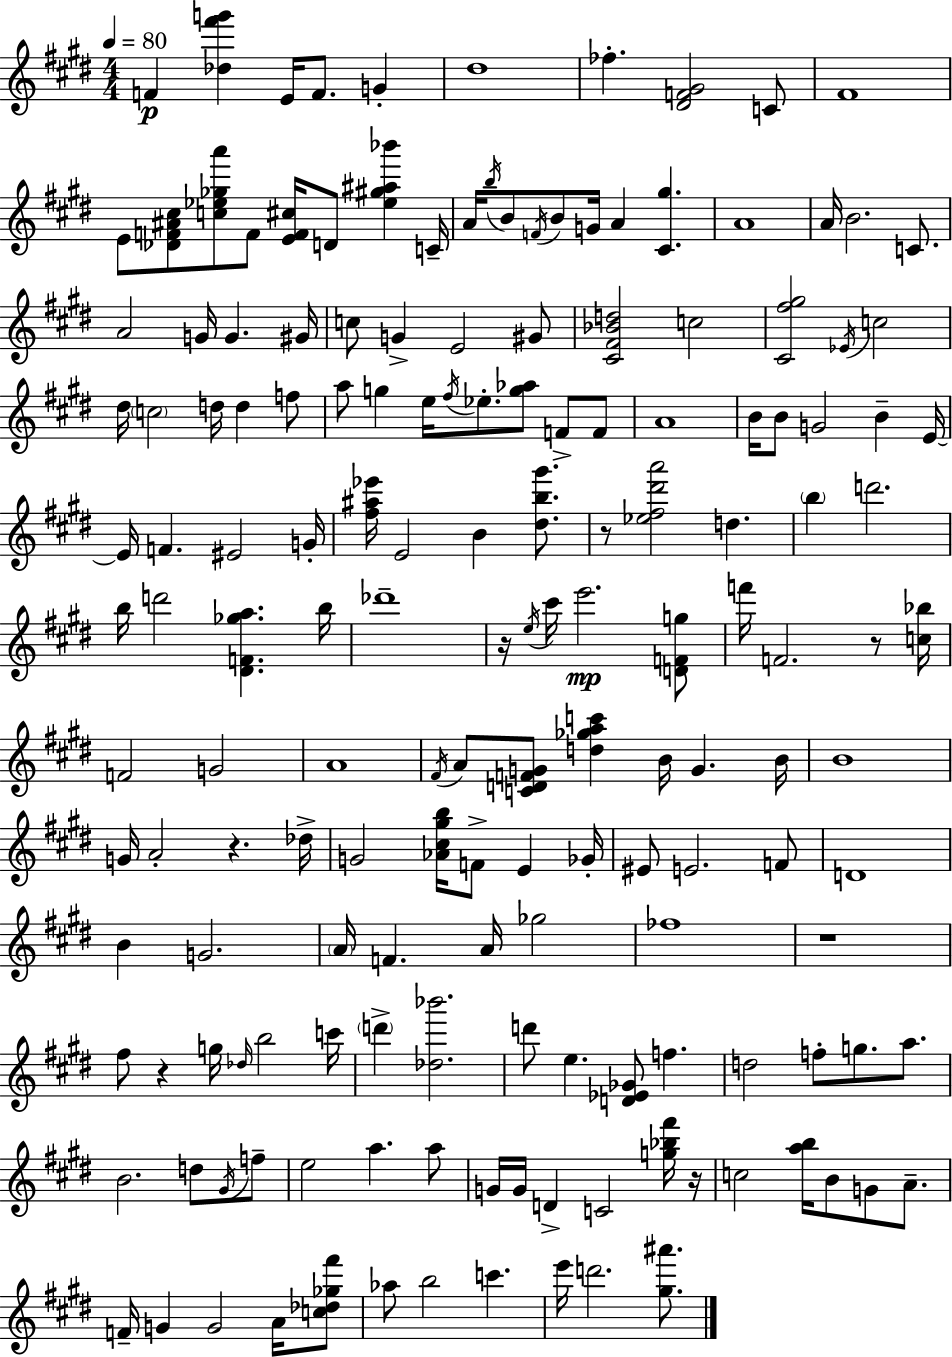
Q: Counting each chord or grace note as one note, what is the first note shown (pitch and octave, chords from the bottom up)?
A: F4